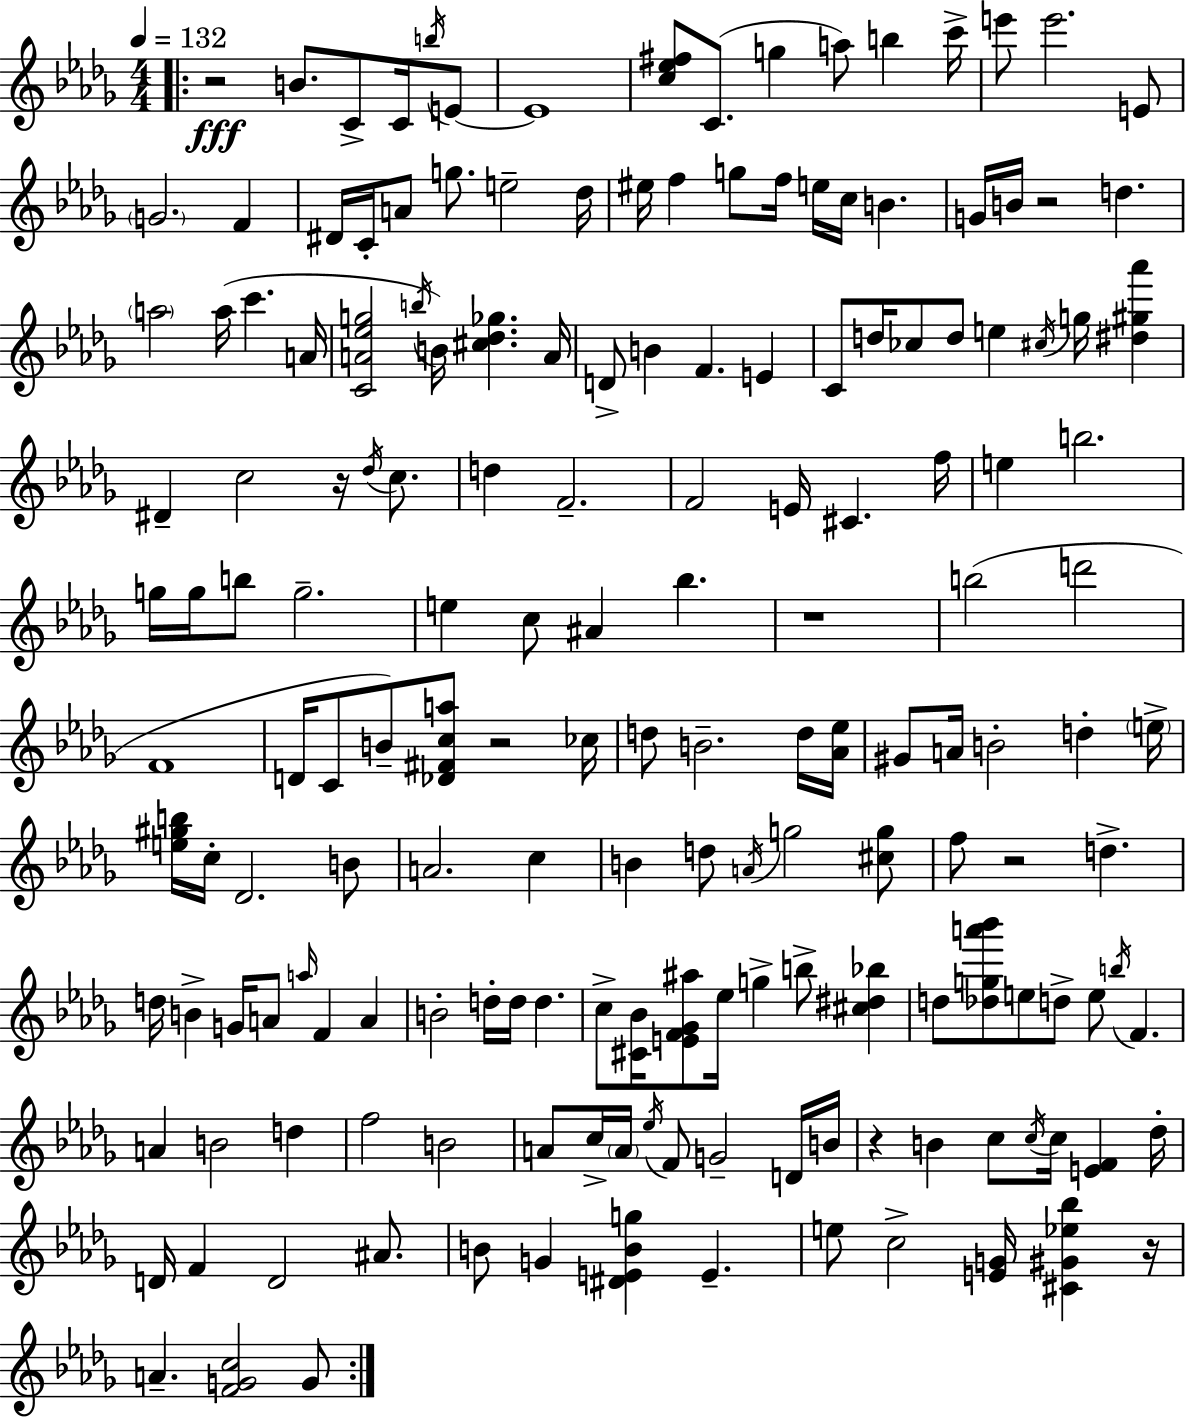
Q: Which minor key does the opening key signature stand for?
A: Bb minor